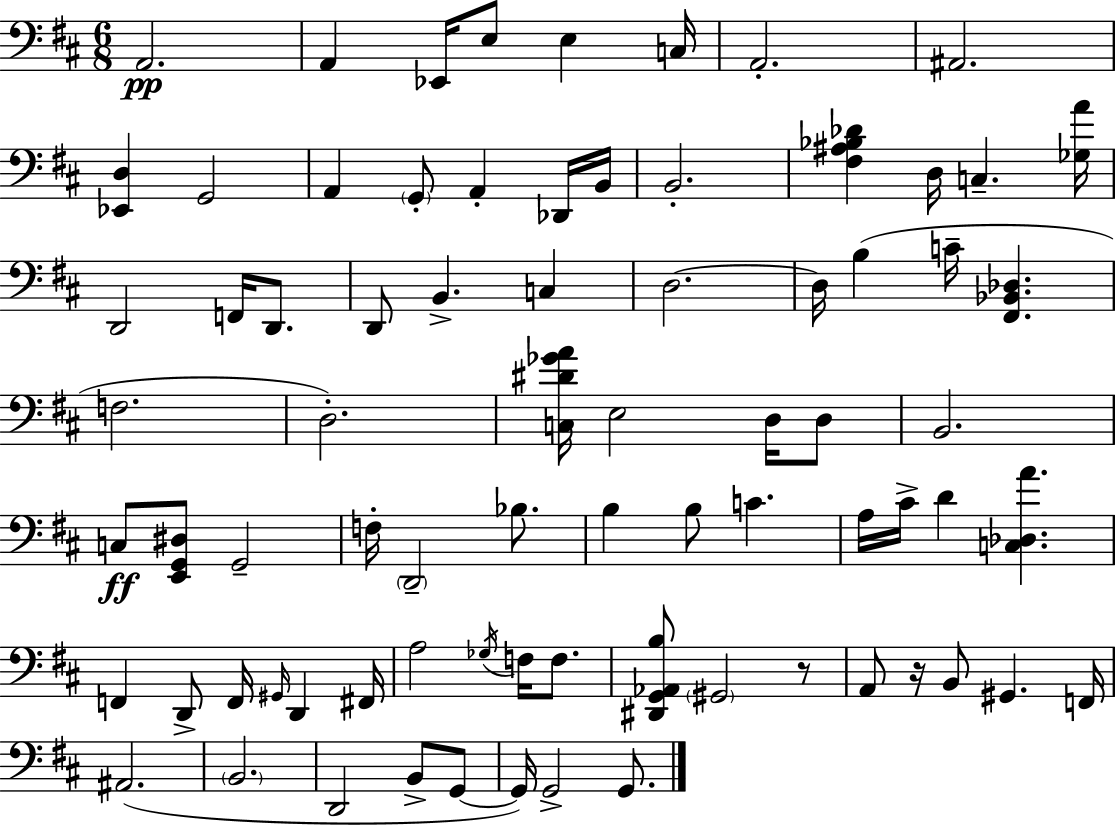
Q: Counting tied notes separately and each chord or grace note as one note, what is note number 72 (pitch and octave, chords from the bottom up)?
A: G2